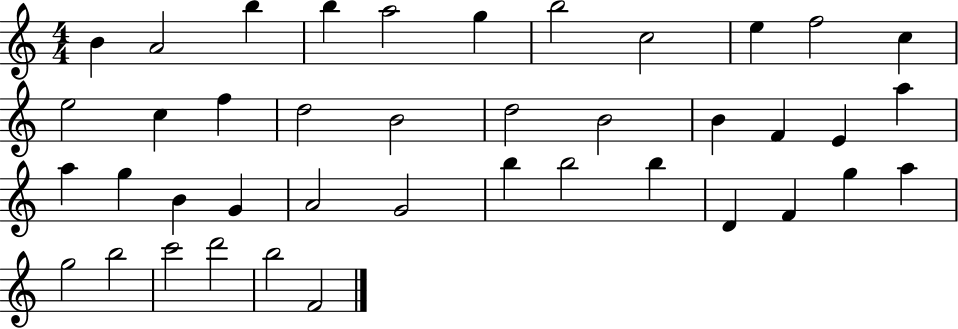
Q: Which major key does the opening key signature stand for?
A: C major